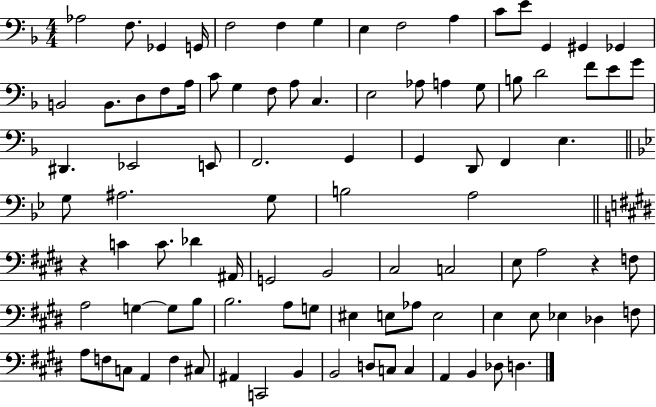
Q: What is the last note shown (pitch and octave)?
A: D3